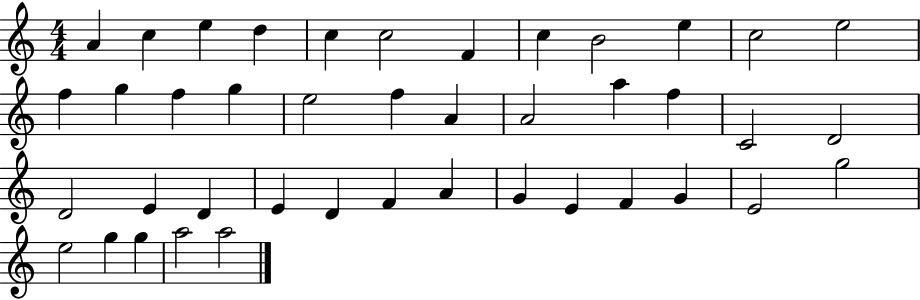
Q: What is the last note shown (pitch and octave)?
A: A5